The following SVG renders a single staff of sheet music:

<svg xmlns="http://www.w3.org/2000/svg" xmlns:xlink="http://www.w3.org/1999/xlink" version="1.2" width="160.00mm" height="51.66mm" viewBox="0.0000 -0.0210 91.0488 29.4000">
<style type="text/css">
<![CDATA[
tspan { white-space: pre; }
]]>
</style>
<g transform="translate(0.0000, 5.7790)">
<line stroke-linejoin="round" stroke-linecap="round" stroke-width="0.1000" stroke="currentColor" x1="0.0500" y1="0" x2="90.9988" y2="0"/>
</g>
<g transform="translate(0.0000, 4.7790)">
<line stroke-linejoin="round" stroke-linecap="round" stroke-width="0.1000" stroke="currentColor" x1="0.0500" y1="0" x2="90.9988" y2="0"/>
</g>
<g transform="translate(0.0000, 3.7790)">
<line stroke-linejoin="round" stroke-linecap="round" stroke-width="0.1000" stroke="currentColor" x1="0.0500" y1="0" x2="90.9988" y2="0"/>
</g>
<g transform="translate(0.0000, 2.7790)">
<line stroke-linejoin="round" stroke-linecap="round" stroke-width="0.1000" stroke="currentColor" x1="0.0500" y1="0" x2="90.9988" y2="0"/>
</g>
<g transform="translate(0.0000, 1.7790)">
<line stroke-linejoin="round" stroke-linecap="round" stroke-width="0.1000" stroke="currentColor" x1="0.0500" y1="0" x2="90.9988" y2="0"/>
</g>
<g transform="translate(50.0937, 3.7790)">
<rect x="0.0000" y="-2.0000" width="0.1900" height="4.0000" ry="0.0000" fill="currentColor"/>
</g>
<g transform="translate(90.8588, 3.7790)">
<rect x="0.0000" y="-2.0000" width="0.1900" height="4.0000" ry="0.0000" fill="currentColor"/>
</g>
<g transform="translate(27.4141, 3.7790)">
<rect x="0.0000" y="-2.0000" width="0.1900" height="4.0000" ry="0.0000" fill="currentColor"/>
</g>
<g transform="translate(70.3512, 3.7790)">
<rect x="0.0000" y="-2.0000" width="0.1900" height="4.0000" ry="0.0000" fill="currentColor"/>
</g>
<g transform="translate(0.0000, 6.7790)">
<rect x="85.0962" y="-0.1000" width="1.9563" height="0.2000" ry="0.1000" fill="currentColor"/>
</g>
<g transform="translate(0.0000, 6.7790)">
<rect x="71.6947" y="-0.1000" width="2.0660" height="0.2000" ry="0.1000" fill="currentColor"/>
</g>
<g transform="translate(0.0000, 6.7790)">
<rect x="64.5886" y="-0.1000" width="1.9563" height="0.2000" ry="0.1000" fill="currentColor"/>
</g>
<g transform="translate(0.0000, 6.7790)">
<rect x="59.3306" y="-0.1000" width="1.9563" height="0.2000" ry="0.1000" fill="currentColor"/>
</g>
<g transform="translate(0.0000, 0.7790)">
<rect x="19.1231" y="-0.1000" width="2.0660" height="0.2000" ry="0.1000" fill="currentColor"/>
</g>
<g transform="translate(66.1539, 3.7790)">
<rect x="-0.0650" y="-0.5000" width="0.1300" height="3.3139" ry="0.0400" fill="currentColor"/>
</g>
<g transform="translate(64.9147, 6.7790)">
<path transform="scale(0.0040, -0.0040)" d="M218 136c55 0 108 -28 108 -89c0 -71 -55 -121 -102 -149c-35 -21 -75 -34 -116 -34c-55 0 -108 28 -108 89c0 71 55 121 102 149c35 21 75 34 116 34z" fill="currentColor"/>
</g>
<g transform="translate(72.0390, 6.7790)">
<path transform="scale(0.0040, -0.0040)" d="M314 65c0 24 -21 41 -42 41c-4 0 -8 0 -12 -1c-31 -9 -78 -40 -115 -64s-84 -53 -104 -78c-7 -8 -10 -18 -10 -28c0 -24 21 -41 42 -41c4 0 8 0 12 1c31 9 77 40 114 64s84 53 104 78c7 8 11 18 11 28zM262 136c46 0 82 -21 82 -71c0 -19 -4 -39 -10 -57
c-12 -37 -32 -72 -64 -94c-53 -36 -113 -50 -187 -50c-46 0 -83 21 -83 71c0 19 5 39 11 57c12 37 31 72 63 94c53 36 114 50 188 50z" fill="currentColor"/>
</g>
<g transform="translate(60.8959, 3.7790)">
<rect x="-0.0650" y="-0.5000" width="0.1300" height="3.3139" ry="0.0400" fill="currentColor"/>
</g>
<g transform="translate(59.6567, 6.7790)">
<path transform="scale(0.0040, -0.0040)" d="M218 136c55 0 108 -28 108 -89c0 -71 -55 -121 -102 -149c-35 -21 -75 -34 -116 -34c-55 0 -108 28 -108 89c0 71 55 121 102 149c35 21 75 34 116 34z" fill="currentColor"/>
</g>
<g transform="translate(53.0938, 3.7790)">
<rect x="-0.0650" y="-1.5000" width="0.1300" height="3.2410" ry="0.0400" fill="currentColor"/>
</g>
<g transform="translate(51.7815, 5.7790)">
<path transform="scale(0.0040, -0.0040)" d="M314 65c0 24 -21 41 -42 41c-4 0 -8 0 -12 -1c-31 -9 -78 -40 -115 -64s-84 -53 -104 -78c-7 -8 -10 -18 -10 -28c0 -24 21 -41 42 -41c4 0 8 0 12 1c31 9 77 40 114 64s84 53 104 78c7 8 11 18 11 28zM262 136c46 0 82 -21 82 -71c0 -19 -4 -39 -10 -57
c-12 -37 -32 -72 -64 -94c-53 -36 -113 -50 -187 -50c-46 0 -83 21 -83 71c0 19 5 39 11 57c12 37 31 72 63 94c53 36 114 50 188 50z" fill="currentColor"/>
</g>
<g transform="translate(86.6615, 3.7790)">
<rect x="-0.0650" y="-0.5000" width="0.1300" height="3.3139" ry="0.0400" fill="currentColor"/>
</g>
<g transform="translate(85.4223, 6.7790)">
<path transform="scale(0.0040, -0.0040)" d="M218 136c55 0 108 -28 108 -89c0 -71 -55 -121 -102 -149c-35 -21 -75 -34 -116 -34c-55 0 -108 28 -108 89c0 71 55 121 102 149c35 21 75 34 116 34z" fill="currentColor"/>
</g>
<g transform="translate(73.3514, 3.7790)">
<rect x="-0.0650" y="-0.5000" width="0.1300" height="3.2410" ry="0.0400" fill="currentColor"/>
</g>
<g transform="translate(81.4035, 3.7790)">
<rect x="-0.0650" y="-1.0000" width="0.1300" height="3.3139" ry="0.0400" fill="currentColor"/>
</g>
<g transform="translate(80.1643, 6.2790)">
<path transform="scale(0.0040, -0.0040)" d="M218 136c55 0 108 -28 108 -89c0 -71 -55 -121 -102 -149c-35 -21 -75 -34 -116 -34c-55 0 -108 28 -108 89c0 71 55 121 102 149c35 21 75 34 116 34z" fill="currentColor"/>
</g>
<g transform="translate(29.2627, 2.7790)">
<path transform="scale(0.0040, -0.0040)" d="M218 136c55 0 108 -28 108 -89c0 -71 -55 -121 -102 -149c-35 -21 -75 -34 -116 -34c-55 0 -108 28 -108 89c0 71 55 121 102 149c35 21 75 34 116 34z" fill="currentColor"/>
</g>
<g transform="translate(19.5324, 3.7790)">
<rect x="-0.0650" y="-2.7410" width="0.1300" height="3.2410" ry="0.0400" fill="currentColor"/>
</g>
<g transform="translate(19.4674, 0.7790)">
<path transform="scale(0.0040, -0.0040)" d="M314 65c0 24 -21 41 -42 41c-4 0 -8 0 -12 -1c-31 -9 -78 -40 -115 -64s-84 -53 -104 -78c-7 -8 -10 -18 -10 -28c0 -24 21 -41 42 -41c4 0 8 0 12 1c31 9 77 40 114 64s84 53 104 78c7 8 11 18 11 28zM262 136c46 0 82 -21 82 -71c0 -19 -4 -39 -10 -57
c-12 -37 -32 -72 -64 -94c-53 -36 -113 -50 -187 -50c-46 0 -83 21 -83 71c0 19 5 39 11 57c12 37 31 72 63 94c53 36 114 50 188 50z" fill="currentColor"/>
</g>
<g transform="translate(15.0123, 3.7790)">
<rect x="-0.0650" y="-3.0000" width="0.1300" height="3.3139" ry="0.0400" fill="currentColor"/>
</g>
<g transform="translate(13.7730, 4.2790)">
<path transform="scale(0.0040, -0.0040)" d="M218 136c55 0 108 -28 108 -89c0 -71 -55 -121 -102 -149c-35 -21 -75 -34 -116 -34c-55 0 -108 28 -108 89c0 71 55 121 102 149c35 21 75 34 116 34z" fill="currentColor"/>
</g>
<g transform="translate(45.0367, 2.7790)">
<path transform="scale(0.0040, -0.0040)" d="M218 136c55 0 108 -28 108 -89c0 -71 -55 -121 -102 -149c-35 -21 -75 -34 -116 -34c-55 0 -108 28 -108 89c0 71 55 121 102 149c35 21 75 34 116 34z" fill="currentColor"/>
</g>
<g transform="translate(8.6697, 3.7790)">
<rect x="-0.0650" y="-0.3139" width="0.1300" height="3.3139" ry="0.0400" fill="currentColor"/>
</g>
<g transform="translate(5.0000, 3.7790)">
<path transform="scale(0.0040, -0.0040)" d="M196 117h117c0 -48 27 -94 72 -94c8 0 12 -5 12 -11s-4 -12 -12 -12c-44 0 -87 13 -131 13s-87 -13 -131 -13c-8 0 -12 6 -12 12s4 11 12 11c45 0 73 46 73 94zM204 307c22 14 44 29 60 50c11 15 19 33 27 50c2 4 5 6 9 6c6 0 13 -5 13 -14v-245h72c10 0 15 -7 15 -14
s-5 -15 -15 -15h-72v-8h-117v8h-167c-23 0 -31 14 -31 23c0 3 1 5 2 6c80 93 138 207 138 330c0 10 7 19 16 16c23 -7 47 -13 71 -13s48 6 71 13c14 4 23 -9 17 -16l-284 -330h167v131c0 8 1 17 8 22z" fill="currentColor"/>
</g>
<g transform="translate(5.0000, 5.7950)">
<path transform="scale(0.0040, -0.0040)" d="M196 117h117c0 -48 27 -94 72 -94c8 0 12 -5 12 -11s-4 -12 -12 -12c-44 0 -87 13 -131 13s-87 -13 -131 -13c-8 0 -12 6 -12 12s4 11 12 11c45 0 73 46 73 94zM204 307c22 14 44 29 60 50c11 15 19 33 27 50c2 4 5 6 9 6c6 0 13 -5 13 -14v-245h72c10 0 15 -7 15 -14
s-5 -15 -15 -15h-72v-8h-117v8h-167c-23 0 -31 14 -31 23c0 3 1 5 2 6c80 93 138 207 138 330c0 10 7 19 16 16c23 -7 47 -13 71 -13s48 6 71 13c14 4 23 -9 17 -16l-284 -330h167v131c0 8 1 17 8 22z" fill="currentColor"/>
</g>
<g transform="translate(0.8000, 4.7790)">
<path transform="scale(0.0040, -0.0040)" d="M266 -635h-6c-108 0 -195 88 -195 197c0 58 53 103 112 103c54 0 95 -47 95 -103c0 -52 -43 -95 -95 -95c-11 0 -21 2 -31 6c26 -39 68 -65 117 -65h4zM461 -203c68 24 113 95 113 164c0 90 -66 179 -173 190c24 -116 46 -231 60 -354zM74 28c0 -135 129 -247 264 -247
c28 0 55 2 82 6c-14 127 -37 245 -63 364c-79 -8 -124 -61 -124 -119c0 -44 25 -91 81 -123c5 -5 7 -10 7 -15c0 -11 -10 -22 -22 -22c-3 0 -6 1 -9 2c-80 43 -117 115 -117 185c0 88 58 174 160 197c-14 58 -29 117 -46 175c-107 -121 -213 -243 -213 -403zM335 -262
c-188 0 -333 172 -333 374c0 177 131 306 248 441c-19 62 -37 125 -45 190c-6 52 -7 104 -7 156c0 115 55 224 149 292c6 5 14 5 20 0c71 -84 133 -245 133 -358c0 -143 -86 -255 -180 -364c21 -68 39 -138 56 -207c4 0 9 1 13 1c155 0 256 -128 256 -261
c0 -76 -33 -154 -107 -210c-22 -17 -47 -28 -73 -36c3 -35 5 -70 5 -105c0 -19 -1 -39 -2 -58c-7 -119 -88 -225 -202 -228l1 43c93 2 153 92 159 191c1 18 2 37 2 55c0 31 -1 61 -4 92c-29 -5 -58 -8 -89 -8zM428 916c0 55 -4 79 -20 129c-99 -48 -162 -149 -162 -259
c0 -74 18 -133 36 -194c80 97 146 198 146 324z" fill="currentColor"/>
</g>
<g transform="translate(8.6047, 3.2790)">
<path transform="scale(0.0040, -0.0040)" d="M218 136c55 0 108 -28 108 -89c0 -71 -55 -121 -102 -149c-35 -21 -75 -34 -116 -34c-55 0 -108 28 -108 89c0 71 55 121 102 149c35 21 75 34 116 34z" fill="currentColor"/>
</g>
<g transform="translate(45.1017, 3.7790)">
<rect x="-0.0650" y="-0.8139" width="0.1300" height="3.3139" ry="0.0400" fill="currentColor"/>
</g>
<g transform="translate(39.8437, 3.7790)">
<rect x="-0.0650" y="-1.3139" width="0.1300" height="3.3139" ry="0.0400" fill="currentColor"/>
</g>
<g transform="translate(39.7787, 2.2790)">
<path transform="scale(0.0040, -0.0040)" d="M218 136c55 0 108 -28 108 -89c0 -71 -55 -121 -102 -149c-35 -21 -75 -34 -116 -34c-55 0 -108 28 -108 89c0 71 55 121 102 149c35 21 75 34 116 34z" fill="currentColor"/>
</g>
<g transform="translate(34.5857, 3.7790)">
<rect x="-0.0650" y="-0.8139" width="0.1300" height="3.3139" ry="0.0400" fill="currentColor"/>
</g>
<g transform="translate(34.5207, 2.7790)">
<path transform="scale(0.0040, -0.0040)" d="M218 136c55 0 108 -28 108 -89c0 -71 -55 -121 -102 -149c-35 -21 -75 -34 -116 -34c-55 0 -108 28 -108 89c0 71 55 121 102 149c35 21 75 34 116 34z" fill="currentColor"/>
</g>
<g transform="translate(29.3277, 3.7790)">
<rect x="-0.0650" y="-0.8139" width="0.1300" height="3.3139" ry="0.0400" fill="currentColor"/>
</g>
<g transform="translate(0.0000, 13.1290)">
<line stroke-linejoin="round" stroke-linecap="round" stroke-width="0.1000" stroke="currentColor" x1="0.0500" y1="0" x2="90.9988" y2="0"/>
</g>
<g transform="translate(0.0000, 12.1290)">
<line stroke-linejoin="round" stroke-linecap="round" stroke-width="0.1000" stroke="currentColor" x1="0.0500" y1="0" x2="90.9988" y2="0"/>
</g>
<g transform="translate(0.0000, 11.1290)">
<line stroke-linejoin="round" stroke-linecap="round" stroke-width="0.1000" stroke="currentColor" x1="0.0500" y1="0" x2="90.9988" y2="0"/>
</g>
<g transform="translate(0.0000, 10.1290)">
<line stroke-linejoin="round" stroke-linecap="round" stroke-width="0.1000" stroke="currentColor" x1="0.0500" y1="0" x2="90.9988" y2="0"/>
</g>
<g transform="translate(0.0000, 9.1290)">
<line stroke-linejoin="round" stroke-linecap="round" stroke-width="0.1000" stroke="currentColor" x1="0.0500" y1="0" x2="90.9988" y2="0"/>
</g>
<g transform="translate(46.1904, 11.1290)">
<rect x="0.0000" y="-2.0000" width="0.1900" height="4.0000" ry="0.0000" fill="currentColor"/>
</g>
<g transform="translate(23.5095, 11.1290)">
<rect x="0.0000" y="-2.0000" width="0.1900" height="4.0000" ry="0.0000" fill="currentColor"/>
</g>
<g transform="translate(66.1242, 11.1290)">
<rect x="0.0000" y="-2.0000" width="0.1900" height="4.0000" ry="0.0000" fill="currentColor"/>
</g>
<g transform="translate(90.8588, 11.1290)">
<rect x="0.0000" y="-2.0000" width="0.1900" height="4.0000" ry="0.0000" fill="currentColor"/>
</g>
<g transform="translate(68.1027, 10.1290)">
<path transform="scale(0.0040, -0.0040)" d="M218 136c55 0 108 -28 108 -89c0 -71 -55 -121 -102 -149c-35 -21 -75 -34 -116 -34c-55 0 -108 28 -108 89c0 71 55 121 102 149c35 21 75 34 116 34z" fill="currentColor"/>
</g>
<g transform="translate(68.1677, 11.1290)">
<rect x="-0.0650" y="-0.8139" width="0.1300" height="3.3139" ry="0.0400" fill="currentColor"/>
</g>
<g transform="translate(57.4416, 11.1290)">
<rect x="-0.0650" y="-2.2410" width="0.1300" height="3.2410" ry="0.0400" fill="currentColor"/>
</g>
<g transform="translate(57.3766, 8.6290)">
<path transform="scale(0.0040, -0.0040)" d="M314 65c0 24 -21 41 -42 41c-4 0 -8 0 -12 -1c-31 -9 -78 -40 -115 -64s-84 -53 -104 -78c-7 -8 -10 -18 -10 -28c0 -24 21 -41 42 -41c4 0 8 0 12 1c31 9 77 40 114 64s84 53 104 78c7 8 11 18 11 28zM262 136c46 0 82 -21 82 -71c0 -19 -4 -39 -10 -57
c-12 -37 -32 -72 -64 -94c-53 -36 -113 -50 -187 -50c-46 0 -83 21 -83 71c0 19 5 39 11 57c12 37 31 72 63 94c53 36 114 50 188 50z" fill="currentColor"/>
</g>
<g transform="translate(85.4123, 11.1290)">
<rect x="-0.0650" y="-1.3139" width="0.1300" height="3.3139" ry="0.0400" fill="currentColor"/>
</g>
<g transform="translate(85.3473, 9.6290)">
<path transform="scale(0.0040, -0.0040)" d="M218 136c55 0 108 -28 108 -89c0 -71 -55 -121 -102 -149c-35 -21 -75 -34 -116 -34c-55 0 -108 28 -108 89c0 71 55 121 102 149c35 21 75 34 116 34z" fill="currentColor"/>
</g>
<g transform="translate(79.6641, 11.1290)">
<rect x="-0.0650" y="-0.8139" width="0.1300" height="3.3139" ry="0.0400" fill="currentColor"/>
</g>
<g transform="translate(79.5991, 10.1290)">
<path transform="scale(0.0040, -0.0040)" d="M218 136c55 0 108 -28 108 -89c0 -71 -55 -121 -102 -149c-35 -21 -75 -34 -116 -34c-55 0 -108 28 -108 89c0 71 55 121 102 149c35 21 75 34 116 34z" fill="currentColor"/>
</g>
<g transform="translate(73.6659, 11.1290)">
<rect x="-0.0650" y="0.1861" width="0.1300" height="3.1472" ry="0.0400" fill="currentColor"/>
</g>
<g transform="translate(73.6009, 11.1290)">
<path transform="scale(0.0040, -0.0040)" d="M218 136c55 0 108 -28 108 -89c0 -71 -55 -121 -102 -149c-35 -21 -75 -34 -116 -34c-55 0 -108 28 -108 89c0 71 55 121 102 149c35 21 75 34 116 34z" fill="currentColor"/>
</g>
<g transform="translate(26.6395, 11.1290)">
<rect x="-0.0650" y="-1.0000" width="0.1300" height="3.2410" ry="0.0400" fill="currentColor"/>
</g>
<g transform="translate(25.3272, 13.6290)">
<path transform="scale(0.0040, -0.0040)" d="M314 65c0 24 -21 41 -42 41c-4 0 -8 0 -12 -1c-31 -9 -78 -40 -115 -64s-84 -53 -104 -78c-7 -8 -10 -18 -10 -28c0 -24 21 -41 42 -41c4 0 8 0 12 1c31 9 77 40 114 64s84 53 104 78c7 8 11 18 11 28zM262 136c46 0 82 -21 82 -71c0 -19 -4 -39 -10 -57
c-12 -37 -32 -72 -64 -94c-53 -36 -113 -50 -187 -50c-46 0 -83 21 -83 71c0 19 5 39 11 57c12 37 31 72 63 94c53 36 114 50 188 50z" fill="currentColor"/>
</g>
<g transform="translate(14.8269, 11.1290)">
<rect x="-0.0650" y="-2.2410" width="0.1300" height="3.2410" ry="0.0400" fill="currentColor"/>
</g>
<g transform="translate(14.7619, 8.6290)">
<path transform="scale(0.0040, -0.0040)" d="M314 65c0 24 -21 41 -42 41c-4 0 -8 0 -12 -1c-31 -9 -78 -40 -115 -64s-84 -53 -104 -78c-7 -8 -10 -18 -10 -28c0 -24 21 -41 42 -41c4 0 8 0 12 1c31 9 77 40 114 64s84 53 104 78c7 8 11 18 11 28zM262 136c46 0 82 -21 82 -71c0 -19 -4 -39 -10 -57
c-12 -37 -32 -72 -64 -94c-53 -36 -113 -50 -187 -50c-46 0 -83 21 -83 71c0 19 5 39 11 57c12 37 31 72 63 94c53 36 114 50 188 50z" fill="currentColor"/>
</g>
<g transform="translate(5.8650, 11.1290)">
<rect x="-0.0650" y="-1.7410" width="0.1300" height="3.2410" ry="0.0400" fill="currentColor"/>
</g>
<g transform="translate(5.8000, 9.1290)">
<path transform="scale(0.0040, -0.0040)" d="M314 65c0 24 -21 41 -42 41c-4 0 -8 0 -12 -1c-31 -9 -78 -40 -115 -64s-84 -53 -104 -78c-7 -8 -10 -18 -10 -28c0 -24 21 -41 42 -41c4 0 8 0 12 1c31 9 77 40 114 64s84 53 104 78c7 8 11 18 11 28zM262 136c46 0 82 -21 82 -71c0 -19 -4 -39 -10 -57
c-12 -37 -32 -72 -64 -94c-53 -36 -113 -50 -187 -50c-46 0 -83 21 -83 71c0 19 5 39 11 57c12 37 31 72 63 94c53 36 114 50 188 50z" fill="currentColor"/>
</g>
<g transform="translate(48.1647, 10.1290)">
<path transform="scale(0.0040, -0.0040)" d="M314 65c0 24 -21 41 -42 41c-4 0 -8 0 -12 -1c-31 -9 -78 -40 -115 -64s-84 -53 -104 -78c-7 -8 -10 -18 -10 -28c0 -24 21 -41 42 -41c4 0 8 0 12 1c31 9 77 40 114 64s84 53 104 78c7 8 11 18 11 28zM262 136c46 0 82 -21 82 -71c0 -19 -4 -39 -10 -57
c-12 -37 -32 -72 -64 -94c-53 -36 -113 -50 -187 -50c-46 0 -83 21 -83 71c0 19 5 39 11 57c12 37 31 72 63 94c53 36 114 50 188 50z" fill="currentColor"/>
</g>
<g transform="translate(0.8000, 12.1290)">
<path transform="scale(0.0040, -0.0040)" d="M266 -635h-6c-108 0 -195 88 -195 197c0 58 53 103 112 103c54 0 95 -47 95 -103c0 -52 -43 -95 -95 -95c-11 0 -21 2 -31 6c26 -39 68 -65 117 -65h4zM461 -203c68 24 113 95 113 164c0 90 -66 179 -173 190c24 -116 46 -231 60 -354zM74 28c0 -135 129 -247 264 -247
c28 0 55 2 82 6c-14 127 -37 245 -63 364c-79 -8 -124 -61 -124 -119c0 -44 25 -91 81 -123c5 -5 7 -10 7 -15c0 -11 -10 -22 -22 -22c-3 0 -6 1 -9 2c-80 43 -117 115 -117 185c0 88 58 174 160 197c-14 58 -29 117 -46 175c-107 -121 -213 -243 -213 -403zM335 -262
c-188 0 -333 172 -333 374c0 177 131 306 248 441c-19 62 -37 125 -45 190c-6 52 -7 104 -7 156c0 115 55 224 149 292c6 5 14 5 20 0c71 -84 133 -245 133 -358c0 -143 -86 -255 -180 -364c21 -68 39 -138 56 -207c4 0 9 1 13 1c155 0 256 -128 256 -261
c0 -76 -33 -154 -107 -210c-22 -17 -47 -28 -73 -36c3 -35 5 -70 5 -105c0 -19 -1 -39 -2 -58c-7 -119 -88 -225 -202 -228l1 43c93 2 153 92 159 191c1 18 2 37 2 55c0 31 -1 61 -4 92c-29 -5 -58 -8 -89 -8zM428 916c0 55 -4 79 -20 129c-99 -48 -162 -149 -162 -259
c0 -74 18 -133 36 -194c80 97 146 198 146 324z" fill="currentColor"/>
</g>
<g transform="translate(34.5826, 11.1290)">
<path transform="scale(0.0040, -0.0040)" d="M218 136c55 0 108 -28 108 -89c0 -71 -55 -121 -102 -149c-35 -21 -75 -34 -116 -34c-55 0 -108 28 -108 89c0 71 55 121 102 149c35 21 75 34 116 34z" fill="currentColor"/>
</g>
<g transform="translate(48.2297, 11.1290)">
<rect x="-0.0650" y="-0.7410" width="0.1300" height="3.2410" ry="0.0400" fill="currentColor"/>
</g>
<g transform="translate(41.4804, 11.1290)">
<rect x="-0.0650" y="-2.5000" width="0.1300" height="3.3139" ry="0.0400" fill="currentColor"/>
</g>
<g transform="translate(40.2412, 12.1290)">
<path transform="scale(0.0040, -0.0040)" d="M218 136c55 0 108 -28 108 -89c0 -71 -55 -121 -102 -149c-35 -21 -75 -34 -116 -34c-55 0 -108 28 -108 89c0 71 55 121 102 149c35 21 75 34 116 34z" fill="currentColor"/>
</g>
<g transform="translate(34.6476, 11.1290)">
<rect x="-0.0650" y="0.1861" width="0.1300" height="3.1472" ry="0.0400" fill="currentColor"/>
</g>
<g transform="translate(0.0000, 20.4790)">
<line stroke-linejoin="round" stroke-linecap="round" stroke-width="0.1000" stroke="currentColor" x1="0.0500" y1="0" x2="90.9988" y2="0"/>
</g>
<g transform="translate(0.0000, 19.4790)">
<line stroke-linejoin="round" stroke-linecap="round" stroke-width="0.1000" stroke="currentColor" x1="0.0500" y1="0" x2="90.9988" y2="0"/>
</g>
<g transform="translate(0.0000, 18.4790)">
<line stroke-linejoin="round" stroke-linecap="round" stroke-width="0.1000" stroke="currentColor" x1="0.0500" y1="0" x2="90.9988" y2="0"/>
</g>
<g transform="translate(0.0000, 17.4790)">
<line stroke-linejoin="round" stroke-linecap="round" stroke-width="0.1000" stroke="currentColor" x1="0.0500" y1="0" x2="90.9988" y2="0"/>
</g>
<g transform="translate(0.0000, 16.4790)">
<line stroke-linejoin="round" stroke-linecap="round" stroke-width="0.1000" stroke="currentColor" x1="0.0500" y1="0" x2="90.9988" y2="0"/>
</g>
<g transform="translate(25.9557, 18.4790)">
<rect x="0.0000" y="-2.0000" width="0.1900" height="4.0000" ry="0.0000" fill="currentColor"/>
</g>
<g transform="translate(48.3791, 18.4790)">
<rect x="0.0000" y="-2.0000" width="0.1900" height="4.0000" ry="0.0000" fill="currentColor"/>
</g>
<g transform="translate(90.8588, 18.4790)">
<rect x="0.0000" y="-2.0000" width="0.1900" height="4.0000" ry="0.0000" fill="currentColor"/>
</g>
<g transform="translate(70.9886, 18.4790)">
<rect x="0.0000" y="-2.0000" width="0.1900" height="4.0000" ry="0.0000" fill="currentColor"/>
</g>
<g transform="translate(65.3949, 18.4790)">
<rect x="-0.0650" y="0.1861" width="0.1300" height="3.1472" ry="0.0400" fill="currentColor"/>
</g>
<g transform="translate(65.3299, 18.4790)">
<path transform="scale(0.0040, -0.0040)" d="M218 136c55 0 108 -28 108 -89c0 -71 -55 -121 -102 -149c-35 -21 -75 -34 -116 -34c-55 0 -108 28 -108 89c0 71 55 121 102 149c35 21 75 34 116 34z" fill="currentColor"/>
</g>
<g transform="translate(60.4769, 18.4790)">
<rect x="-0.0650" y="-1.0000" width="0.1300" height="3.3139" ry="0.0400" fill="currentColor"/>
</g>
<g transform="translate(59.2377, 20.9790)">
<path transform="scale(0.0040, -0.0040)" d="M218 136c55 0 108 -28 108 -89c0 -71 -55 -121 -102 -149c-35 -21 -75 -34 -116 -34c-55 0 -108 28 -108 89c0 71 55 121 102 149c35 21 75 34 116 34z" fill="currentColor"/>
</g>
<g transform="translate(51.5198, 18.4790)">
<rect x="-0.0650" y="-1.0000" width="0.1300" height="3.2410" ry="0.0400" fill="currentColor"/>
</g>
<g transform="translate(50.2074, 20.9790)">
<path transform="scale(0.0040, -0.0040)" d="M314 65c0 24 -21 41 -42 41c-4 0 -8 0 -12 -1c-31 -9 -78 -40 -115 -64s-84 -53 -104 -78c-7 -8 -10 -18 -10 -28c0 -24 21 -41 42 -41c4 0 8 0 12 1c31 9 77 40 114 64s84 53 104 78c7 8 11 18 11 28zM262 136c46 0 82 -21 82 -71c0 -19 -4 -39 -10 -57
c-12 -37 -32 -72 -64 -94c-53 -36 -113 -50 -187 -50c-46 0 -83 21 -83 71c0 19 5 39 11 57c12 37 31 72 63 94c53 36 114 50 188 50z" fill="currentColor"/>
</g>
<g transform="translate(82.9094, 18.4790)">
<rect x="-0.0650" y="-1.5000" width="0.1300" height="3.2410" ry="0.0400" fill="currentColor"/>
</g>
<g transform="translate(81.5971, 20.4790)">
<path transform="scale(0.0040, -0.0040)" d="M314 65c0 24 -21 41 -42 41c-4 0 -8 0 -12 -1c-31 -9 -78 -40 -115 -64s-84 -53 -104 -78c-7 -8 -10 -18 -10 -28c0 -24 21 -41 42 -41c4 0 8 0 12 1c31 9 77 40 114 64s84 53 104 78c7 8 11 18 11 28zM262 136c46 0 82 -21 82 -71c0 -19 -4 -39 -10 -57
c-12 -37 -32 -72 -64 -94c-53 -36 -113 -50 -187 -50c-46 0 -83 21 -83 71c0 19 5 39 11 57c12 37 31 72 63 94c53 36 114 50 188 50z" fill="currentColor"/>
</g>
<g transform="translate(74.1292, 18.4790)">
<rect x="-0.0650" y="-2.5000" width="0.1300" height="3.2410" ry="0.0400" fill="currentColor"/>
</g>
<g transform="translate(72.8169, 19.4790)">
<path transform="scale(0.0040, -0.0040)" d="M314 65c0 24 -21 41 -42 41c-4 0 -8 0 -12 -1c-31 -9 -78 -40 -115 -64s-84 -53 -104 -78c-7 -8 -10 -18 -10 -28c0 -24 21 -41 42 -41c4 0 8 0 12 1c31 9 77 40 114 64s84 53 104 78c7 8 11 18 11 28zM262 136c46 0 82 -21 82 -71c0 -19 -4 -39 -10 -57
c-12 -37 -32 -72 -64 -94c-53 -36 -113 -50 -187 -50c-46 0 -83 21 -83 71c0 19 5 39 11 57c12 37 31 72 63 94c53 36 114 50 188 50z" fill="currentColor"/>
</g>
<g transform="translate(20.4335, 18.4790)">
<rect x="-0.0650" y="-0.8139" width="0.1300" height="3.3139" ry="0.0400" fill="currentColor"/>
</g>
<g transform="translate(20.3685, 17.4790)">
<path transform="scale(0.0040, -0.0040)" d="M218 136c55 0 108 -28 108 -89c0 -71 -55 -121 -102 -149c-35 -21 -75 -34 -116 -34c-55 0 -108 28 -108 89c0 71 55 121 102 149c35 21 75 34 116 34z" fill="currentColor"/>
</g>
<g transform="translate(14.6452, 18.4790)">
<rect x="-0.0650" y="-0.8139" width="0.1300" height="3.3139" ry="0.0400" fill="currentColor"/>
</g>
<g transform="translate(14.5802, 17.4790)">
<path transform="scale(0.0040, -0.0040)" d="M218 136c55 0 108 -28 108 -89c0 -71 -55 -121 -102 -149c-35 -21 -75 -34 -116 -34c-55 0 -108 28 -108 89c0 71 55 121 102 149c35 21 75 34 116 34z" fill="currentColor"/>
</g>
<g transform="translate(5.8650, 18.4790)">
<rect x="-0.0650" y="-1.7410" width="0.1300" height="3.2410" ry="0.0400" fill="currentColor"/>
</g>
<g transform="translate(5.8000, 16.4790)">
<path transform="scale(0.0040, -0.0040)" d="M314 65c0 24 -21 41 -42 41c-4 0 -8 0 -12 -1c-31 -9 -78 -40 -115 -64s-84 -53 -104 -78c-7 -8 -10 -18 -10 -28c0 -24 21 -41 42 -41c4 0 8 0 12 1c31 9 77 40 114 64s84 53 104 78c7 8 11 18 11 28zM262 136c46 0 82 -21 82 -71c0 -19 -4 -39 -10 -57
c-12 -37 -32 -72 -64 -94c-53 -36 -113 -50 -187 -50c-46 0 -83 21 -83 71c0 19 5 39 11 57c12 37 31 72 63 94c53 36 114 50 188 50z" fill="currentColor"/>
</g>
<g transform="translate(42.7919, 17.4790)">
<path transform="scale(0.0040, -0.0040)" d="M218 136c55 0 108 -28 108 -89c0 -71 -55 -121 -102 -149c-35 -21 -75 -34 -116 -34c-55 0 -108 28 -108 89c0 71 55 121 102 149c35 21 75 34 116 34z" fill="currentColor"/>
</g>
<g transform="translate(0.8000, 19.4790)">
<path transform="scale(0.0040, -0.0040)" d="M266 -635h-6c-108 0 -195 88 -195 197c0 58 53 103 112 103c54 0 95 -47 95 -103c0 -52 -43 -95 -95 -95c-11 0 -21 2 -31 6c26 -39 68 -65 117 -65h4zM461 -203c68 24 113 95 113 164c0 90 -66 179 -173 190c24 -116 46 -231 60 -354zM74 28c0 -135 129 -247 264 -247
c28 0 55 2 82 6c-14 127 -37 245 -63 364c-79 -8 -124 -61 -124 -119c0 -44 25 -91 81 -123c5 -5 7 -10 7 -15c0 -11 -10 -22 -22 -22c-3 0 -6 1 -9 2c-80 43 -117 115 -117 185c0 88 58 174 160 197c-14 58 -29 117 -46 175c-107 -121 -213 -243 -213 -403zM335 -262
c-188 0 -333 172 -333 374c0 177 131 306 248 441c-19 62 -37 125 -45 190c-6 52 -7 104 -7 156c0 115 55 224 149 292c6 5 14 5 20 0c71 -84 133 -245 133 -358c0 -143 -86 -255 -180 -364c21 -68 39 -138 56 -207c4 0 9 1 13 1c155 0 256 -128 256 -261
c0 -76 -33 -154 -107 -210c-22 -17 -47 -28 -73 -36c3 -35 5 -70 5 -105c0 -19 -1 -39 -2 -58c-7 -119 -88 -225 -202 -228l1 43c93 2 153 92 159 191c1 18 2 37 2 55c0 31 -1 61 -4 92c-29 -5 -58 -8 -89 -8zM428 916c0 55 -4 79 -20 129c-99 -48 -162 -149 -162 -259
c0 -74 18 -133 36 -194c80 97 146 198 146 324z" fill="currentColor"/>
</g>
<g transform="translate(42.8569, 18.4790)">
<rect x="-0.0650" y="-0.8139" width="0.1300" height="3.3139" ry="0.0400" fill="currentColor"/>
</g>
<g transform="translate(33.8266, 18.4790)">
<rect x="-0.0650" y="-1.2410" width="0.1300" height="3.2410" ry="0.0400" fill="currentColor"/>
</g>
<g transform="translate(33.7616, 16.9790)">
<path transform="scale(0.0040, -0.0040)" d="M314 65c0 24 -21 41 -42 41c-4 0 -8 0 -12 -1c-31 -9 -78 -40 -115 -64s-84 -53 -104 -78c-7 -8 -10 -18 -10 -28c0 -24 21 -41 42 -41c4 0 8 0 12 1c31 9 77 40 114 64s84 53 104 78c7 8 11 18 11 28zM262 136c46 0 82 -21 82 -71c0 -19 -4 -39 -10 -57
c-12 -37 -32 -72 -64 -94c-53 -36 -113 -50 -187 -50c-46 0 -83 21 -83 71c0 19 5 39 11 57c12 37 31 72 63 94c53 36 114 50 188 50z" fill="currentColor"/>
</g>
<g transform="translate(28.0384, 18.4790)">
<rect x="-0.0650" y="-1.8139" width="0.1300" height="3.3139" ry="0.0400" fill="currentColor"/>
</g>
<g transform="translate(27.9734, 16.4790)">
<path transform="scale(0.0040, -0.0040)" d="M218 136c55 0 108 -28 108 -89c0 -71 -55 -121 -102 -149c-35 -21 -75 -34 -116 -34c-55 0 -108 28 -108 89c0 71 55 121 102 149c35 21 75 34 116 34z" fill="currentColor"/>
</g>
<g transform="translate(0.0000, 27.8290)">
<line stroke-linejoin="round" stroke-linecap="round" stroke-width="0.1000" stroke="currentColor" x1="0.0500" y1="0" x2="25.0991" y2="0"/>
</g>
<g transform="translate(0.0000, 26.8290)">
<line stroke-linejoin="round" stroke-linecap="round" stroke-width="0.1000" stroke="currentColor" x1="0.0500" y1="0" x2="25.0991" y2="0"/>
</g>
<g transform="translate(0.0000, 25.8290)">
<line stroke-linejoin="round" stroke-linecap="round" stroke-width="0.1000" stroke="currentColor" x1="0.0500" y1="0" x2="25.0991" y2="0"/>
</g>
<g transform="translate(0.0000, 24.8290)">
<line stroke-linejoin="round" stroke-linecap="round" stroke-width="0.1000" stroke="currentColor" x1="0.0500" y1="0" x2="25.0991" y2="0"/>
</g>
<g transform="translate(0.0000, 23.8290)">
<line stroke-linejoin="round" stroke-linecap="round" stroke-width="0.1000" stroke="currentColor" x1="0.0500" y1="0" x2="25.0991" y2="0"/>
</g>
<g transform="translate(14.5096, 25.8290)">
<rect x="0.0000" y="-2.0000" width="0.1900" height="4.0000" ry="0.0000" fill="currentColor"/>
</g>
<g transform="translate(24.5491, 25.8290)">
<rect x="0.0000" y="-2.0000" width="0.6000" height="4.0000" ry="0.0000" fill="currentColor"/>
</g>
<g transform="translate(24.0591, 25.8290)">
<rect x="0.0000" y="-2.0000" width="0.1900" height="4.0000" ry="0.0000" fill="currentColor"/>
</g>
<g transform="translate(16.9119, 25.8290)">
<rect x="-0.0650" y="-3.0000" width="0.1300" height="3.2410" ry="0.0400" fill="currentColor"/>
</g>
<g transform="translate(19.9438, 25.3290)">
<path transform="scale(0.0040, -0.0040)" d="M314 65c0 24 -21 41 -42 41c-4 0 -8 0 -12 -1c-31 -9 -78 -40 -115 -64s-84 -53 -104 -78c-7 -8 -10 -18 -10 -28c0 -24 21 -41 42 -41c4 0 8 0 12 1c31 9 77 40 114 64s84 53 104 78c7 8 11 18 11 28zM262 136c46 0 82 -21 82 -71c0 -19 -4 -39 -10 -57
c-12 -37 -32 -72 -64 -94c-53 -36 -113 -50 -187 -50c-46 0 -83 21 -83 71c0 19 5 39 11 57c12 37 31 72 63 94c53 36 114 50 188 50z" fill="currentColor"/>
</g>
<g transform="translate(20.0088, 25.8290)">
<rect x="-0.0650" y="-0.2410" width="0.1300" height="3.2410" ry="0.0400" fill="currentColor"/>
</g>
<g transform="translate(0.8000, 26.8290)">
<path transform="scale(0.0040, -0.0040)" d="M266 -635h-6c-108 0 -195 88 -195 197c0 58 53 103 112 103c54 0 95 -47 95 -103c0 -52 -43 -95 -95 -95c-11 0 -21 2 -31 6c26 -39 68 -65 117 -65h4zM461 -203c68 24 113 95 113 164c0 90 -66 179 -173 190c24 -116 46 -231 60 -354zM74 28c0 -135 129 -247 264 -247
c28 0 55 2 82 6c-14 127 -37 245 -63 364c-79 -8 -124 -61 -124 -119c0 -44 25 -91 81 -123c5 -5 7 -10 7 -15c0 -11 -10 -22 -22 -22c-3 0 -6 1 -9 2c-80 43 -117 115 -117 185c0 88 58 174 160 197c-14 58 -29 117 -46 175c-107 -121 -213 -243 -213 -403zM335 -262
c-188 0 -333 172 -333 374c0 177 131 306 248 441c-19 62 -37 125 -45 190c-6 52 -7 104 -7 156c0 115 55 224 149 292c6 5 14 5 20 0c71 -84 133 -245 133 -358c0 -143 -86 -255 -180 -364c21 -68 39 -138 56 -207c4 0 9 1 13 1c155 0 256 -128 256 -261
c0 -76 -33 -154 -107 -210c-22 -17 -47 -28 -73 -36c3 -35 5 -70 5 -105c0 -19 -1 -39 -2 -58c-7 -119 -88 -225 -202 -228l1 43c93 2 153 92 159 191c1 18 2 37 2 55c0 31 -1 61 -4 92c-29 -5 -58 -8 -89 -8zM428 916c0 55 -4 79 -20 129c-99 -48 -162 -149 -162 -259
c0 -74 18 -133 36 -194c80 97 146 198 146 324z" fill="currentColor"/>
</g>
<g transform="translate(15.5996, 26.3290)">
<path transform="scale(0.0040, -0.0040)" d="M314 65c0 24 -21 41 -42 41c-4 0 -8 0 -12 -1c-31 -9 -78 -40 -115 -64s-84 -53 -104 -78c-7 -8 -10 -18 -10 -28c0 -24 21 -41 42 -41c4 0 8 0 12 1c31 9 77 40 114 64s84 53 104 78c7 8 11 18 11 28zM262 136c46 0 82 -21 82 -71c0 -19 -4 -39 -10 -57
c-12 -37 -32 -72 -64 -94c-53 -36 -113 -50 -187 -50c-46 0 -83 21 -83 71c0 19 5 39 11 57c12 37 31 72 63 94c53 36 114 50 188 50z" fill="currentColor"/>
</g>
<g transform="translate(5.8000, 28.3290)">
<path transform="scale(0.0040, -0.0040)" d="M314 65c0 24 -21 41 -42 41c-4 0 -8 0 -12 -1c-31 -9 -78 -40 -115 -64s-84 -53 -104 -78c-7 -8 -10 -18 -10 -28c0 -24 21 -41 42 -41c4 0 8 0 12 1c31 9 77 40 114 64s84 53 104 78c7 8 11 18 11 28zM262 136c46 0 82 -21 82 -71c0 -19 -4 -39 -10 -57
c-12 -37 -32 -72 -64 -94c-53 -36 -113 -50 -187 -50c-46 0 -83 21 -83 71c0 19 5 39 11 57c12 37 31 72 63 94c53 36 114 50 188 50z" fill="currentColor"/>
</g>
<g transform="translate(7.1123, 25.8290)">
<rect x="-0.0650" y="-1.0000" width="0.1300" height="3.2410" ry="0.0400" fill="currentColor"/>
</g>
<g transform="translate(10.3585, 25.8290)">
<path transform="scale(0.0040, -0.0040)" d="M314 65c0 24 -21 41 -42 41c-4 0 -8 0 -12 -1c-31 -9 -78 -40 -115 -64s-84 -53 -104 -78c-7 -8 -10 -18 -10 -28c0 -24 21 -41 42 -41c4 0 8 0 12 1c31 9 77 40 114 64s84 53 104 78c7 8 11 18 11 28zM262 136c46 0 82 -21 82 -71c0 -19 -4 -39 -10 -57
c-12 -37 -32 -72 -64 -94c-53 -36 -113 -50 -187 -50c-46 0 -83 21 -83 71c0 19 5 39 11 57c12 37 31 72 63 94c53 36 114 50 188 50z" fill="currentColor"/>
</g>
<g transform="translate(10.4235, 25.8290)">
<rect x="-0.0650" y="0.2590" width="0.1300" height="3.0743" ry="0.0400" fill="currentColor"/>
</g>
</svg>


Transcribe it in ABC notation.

X:1
T:
M:4/4
L:1/8
K:C
c2 A2 a4 | d2 d2 e2 d2 | E4 C2 C2 | C4 D2 C2 |
f4 g4 | D4 B2 G2 | d4 g4 | d2 B2 d2 e2 |
f4 d2 d2 | f2 e4 d2 | D4 D2 B2 | G4 E4 |
D4 B4 | A4 c4 |]